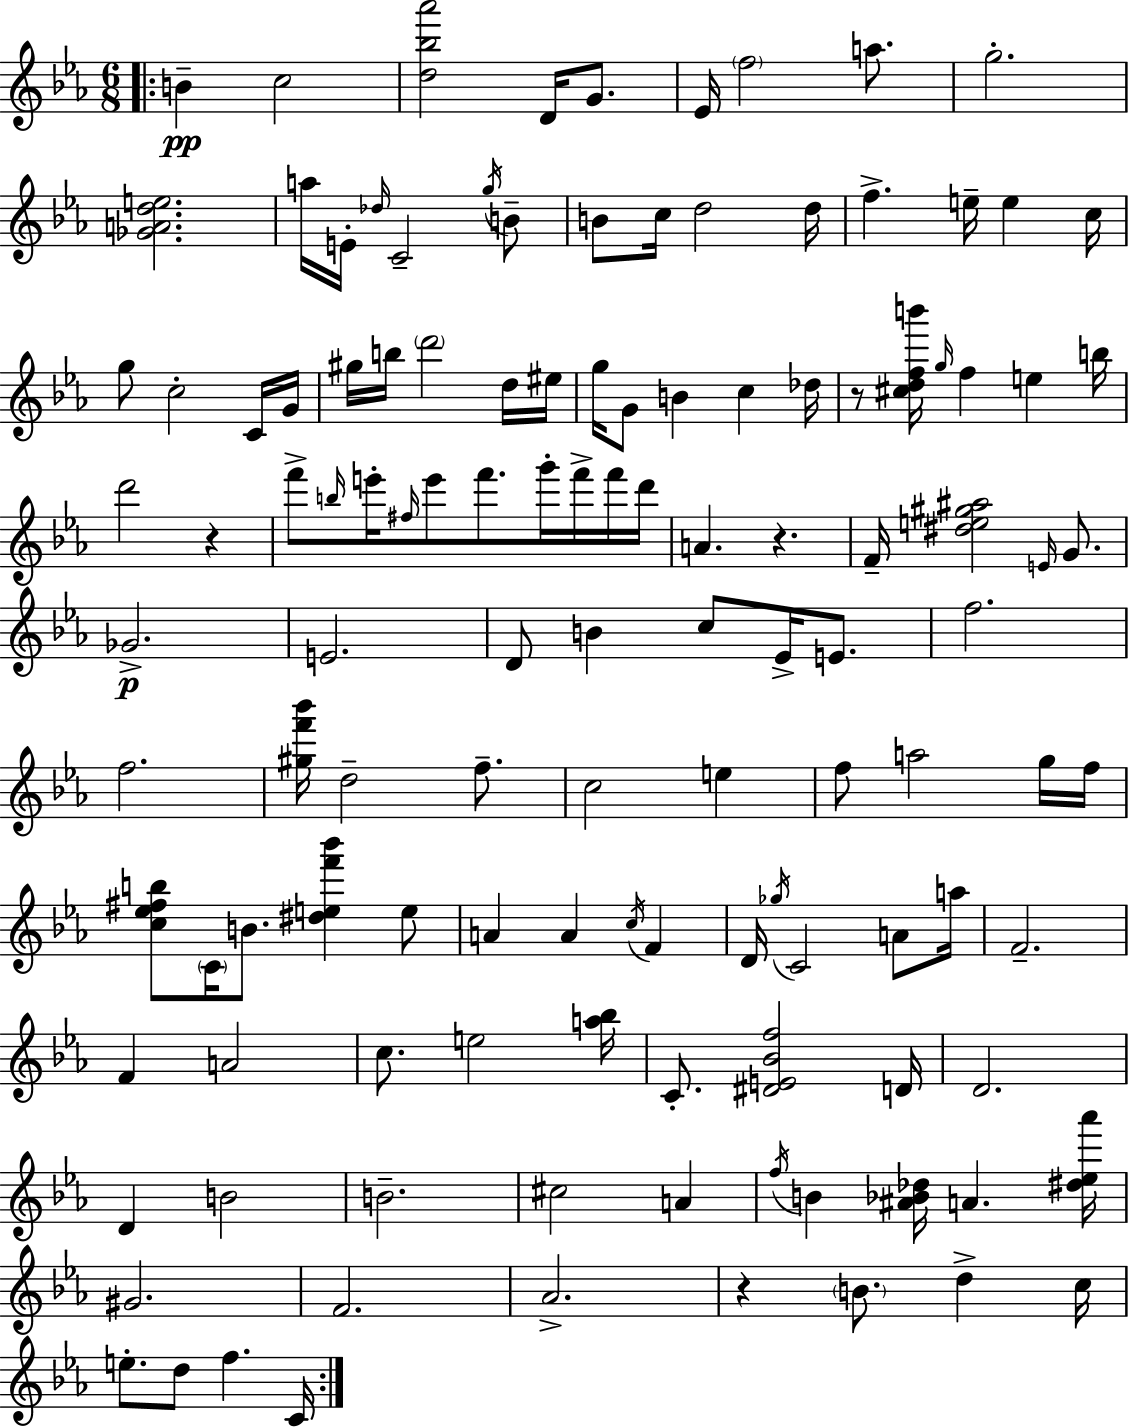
B4/q C5/h [D5,Bb5,Ab6]/h D4/s G4/e. Eb4/s F5/h A5/e. G5/h. [Gb4,A4,D5,E5]/h. A5/s E4/s {Db5/s} C4/h {G5/s} B4/e B4/e C5/s D5/h D5/s F5/q. E5/s E5/q C5/s G5/e C5/h C4/s G4/s G#5/s B5/s D6/h D5/s E#5/s G5/s G4/e B4/q C5/q Db5/s R/e [C#5,D5,F5,B6]/s {G5/s} F5/q E5/q B5/s D6/h R/q F6/e {B5/s} E6/s {F#5/s} E6/e F6/e. G6/s F6/s F6/s D6/s A4/q. R/q. F4/s [D#5,E5,G#5,A#5]/h {E4/s} G4/e. Gb4/h. E4/h. D4/e B4/q C5/e Eb4/s E4/e. F5/h. F5/h. [G#5,F6,Bb6]/s D5/h F5/e. C5/h E5/q F5/e A5/h G5/s F5/s [C5,Eb5,F#5,B5]/e C4/s B4/e. [D#5,E5,F6,Bb6]/q E5/e A4/q A4/q {C5/s} F4/q D4/s {Gb5/s} C4/h A4/e A5/s F4/h. F4/q A4/h C5/e. E5/h [A5,Bb5]/s C4/e. [D#4,E4,Bb4,F5]/h D4/s D4/h. D4/q B4/h B4/h. C#5/h A4/q {F5/s} B4/q [A#4,Bb4,Db5]/s A4/q. [D#5,Eb5,Ab6]/s G#4/h. F4/h. Ab4/h. R/q B4/e. D5/q C5/s E5/e. D5/e F5/q. C4/s